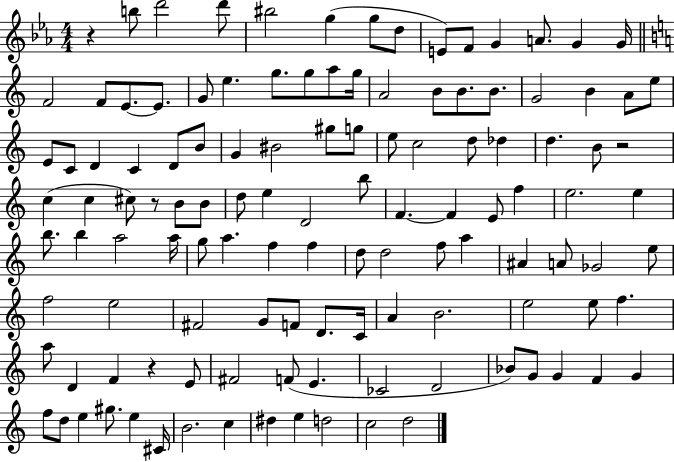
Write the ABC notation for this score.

X:1
T:
M:4/4
L:1/8
K:Eb
z2 =b d'4 d' | ^b4 (g2 g d | =E) F G2 =A3/2 G2 G/2 ||
K:C
F4 F E3/2- E3/2 | G e3 g3/2 g a g/2 | A4 B B3/2 B3/2 | G4 B2 A e |
E C D2 C2 D B | G2 ^B4 ^g =g | e c4 d _d2 | d3 B z4 |
(c2 c2 ^c) z B B | d e2 D4 b | F3- F2 E f2 | e6 e2 |
b3/2 b2 a4 a/2 | g a3 f2 f2 | d d4 f a2 | ^A2 =A _G4 e |
f4 e4 | ^F4 G =F D3/2 C/2 | A2 B6 | e4 e f3 |
a D2 F2 z2 E | ^F4 (=F E3 | _C4 D4 | _B) G G2 F2 G2 |
f d e2 ^g3/2 e2 ^C/2 | B6 c2 | ^d2 e2 =d4 | c4 d4 |]